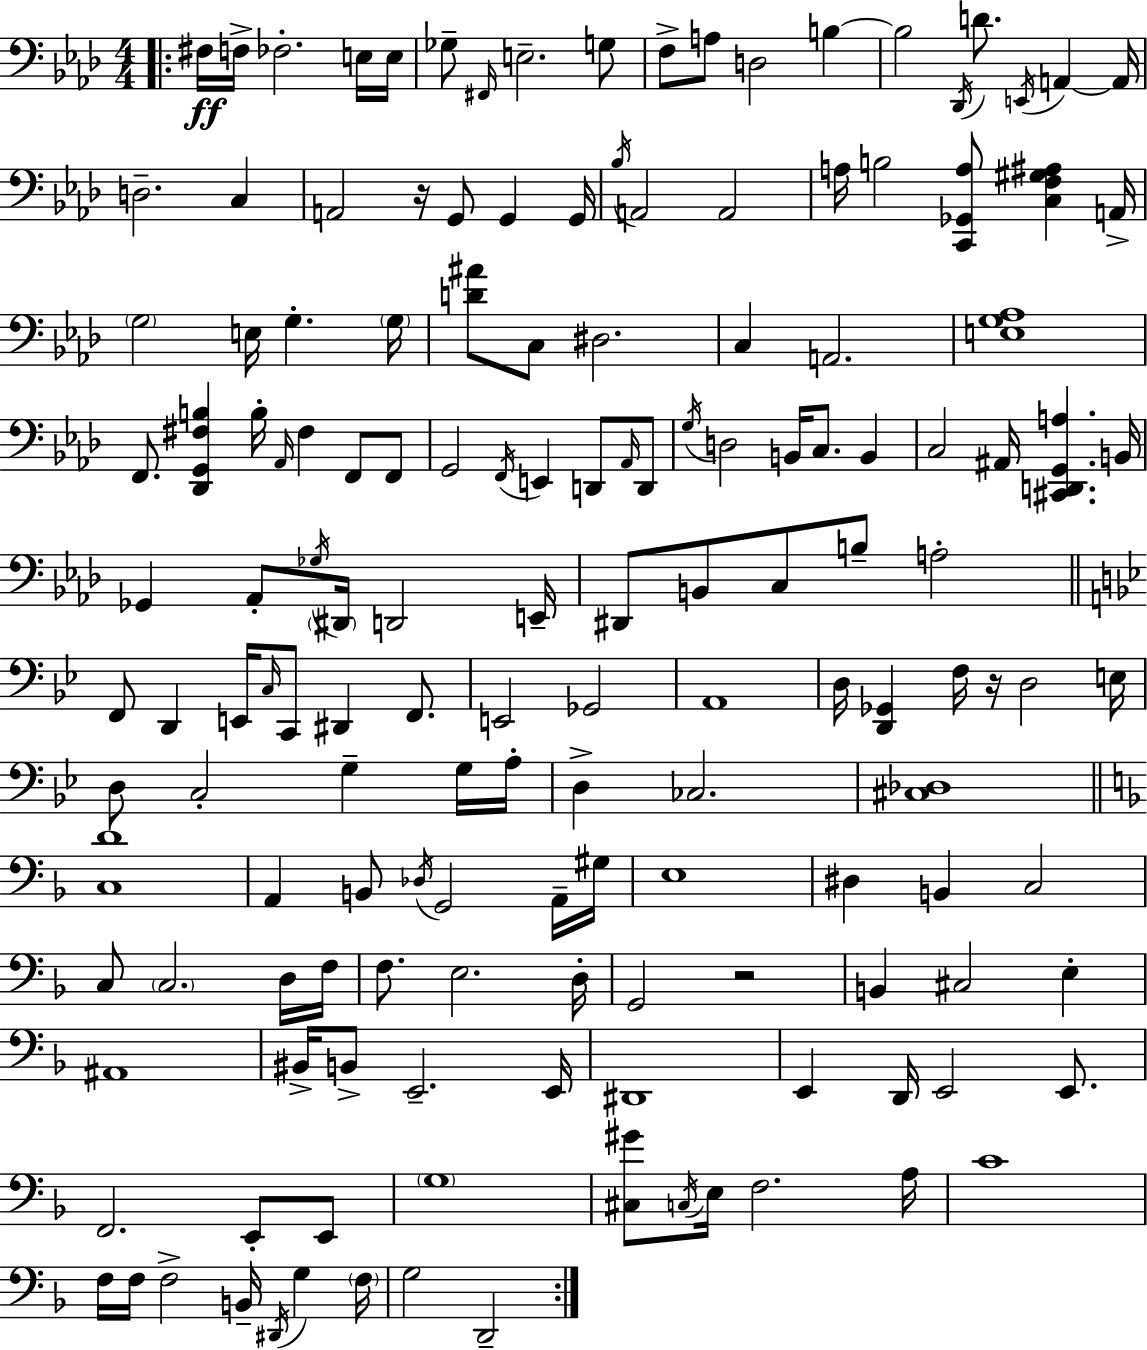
{
  \clef bass
  \numericTimeSignature
  \time 4/4
  \key f \minor
  \repeat volta 2 { \bar ".|:" fis16\ff f16-> fes2.-. e16 e16 | ges8-- \grace { fis,16 } e2.-- g8 | f8-> a8 d2 b4~ | b2 \acciaccatura { des,16 } d'8. \acciaccatura { e,16 } a,4~ a,16 | \break d2.-- c4 | a,2 r16 g,8 g,4 g,16 | \acciaccatura { bes16 } a,2 a,2 | a16 b2 <c, ges, a>8 <c f gis ais>4 a,16-> | \break \parenthesize g2 e16 g4.-. \parenthesize g16 | <d' ais'>8 c8 dis2. | c4 a,2. | <e g aes>1 | \break f,8. <des, g, fis b>4 b16-. \grace { aes,16 } fis4 f,8 f,8 | g,2 \acciaccatura { f,16 } e,4 d,8 \grace { aes,16 } d,8 | \acciaccatura { g16 } d2 b,16 c8. b,4 | c2 ais,16 <cis, d, g, a>4. b,16 | \break ges,4 aes,8-. \acciaccatura { ges16 } \parenthesize dis,16 d,2 e,16-- | dis,8 b,8 c8 b8-- a2-. | \bar "||" \break \key g \minor f,8 d,4 e,16 \grace { c16 } c,8 dis,4 f,8. | e,2 ges,2 | a,1 | d16 <d, ges,>4 f16 r16 d2 e16 | \break d8 c2-. g4-- g16 a16-. | d4-> ces2. | <cis des>1 | \bar "||" \break \key d \minor <c d'>1 | a,4 b,8 \acciaccatura { des16 } g,2 a,16-- gis16 | e1 | dis4 b,4 c2 | \break c8 \parenthesize c2. d16 f16 | f8. e2. d16-. | g,2 r2 | b,4 cis2 e4-. | \break ais,1 | bis,16-> b,8-> e,2.-- e,16 | dis,1 | e,4 d,16 e,2 e,8. | \break f,2. e,8-. e,8 | \parenthesize g1 | <cis gis'>8 \acciaccatura { c16 } e16 f2. a16 | c'1 | \break f16 f16 f2-> b,16-- \acciaccatura { dis,16 } g4 \parenthesize f16 | g2 d,2-- | }
}